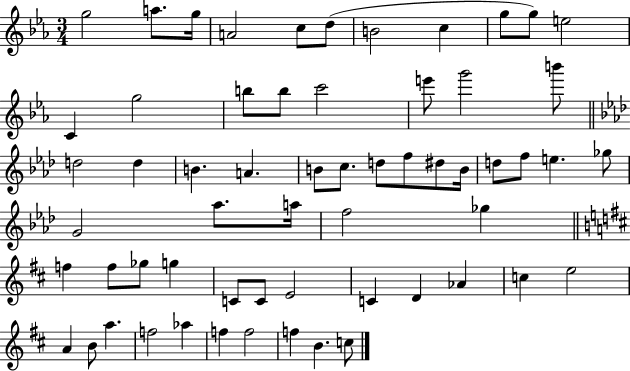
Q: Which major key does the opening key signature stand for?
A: Eb major